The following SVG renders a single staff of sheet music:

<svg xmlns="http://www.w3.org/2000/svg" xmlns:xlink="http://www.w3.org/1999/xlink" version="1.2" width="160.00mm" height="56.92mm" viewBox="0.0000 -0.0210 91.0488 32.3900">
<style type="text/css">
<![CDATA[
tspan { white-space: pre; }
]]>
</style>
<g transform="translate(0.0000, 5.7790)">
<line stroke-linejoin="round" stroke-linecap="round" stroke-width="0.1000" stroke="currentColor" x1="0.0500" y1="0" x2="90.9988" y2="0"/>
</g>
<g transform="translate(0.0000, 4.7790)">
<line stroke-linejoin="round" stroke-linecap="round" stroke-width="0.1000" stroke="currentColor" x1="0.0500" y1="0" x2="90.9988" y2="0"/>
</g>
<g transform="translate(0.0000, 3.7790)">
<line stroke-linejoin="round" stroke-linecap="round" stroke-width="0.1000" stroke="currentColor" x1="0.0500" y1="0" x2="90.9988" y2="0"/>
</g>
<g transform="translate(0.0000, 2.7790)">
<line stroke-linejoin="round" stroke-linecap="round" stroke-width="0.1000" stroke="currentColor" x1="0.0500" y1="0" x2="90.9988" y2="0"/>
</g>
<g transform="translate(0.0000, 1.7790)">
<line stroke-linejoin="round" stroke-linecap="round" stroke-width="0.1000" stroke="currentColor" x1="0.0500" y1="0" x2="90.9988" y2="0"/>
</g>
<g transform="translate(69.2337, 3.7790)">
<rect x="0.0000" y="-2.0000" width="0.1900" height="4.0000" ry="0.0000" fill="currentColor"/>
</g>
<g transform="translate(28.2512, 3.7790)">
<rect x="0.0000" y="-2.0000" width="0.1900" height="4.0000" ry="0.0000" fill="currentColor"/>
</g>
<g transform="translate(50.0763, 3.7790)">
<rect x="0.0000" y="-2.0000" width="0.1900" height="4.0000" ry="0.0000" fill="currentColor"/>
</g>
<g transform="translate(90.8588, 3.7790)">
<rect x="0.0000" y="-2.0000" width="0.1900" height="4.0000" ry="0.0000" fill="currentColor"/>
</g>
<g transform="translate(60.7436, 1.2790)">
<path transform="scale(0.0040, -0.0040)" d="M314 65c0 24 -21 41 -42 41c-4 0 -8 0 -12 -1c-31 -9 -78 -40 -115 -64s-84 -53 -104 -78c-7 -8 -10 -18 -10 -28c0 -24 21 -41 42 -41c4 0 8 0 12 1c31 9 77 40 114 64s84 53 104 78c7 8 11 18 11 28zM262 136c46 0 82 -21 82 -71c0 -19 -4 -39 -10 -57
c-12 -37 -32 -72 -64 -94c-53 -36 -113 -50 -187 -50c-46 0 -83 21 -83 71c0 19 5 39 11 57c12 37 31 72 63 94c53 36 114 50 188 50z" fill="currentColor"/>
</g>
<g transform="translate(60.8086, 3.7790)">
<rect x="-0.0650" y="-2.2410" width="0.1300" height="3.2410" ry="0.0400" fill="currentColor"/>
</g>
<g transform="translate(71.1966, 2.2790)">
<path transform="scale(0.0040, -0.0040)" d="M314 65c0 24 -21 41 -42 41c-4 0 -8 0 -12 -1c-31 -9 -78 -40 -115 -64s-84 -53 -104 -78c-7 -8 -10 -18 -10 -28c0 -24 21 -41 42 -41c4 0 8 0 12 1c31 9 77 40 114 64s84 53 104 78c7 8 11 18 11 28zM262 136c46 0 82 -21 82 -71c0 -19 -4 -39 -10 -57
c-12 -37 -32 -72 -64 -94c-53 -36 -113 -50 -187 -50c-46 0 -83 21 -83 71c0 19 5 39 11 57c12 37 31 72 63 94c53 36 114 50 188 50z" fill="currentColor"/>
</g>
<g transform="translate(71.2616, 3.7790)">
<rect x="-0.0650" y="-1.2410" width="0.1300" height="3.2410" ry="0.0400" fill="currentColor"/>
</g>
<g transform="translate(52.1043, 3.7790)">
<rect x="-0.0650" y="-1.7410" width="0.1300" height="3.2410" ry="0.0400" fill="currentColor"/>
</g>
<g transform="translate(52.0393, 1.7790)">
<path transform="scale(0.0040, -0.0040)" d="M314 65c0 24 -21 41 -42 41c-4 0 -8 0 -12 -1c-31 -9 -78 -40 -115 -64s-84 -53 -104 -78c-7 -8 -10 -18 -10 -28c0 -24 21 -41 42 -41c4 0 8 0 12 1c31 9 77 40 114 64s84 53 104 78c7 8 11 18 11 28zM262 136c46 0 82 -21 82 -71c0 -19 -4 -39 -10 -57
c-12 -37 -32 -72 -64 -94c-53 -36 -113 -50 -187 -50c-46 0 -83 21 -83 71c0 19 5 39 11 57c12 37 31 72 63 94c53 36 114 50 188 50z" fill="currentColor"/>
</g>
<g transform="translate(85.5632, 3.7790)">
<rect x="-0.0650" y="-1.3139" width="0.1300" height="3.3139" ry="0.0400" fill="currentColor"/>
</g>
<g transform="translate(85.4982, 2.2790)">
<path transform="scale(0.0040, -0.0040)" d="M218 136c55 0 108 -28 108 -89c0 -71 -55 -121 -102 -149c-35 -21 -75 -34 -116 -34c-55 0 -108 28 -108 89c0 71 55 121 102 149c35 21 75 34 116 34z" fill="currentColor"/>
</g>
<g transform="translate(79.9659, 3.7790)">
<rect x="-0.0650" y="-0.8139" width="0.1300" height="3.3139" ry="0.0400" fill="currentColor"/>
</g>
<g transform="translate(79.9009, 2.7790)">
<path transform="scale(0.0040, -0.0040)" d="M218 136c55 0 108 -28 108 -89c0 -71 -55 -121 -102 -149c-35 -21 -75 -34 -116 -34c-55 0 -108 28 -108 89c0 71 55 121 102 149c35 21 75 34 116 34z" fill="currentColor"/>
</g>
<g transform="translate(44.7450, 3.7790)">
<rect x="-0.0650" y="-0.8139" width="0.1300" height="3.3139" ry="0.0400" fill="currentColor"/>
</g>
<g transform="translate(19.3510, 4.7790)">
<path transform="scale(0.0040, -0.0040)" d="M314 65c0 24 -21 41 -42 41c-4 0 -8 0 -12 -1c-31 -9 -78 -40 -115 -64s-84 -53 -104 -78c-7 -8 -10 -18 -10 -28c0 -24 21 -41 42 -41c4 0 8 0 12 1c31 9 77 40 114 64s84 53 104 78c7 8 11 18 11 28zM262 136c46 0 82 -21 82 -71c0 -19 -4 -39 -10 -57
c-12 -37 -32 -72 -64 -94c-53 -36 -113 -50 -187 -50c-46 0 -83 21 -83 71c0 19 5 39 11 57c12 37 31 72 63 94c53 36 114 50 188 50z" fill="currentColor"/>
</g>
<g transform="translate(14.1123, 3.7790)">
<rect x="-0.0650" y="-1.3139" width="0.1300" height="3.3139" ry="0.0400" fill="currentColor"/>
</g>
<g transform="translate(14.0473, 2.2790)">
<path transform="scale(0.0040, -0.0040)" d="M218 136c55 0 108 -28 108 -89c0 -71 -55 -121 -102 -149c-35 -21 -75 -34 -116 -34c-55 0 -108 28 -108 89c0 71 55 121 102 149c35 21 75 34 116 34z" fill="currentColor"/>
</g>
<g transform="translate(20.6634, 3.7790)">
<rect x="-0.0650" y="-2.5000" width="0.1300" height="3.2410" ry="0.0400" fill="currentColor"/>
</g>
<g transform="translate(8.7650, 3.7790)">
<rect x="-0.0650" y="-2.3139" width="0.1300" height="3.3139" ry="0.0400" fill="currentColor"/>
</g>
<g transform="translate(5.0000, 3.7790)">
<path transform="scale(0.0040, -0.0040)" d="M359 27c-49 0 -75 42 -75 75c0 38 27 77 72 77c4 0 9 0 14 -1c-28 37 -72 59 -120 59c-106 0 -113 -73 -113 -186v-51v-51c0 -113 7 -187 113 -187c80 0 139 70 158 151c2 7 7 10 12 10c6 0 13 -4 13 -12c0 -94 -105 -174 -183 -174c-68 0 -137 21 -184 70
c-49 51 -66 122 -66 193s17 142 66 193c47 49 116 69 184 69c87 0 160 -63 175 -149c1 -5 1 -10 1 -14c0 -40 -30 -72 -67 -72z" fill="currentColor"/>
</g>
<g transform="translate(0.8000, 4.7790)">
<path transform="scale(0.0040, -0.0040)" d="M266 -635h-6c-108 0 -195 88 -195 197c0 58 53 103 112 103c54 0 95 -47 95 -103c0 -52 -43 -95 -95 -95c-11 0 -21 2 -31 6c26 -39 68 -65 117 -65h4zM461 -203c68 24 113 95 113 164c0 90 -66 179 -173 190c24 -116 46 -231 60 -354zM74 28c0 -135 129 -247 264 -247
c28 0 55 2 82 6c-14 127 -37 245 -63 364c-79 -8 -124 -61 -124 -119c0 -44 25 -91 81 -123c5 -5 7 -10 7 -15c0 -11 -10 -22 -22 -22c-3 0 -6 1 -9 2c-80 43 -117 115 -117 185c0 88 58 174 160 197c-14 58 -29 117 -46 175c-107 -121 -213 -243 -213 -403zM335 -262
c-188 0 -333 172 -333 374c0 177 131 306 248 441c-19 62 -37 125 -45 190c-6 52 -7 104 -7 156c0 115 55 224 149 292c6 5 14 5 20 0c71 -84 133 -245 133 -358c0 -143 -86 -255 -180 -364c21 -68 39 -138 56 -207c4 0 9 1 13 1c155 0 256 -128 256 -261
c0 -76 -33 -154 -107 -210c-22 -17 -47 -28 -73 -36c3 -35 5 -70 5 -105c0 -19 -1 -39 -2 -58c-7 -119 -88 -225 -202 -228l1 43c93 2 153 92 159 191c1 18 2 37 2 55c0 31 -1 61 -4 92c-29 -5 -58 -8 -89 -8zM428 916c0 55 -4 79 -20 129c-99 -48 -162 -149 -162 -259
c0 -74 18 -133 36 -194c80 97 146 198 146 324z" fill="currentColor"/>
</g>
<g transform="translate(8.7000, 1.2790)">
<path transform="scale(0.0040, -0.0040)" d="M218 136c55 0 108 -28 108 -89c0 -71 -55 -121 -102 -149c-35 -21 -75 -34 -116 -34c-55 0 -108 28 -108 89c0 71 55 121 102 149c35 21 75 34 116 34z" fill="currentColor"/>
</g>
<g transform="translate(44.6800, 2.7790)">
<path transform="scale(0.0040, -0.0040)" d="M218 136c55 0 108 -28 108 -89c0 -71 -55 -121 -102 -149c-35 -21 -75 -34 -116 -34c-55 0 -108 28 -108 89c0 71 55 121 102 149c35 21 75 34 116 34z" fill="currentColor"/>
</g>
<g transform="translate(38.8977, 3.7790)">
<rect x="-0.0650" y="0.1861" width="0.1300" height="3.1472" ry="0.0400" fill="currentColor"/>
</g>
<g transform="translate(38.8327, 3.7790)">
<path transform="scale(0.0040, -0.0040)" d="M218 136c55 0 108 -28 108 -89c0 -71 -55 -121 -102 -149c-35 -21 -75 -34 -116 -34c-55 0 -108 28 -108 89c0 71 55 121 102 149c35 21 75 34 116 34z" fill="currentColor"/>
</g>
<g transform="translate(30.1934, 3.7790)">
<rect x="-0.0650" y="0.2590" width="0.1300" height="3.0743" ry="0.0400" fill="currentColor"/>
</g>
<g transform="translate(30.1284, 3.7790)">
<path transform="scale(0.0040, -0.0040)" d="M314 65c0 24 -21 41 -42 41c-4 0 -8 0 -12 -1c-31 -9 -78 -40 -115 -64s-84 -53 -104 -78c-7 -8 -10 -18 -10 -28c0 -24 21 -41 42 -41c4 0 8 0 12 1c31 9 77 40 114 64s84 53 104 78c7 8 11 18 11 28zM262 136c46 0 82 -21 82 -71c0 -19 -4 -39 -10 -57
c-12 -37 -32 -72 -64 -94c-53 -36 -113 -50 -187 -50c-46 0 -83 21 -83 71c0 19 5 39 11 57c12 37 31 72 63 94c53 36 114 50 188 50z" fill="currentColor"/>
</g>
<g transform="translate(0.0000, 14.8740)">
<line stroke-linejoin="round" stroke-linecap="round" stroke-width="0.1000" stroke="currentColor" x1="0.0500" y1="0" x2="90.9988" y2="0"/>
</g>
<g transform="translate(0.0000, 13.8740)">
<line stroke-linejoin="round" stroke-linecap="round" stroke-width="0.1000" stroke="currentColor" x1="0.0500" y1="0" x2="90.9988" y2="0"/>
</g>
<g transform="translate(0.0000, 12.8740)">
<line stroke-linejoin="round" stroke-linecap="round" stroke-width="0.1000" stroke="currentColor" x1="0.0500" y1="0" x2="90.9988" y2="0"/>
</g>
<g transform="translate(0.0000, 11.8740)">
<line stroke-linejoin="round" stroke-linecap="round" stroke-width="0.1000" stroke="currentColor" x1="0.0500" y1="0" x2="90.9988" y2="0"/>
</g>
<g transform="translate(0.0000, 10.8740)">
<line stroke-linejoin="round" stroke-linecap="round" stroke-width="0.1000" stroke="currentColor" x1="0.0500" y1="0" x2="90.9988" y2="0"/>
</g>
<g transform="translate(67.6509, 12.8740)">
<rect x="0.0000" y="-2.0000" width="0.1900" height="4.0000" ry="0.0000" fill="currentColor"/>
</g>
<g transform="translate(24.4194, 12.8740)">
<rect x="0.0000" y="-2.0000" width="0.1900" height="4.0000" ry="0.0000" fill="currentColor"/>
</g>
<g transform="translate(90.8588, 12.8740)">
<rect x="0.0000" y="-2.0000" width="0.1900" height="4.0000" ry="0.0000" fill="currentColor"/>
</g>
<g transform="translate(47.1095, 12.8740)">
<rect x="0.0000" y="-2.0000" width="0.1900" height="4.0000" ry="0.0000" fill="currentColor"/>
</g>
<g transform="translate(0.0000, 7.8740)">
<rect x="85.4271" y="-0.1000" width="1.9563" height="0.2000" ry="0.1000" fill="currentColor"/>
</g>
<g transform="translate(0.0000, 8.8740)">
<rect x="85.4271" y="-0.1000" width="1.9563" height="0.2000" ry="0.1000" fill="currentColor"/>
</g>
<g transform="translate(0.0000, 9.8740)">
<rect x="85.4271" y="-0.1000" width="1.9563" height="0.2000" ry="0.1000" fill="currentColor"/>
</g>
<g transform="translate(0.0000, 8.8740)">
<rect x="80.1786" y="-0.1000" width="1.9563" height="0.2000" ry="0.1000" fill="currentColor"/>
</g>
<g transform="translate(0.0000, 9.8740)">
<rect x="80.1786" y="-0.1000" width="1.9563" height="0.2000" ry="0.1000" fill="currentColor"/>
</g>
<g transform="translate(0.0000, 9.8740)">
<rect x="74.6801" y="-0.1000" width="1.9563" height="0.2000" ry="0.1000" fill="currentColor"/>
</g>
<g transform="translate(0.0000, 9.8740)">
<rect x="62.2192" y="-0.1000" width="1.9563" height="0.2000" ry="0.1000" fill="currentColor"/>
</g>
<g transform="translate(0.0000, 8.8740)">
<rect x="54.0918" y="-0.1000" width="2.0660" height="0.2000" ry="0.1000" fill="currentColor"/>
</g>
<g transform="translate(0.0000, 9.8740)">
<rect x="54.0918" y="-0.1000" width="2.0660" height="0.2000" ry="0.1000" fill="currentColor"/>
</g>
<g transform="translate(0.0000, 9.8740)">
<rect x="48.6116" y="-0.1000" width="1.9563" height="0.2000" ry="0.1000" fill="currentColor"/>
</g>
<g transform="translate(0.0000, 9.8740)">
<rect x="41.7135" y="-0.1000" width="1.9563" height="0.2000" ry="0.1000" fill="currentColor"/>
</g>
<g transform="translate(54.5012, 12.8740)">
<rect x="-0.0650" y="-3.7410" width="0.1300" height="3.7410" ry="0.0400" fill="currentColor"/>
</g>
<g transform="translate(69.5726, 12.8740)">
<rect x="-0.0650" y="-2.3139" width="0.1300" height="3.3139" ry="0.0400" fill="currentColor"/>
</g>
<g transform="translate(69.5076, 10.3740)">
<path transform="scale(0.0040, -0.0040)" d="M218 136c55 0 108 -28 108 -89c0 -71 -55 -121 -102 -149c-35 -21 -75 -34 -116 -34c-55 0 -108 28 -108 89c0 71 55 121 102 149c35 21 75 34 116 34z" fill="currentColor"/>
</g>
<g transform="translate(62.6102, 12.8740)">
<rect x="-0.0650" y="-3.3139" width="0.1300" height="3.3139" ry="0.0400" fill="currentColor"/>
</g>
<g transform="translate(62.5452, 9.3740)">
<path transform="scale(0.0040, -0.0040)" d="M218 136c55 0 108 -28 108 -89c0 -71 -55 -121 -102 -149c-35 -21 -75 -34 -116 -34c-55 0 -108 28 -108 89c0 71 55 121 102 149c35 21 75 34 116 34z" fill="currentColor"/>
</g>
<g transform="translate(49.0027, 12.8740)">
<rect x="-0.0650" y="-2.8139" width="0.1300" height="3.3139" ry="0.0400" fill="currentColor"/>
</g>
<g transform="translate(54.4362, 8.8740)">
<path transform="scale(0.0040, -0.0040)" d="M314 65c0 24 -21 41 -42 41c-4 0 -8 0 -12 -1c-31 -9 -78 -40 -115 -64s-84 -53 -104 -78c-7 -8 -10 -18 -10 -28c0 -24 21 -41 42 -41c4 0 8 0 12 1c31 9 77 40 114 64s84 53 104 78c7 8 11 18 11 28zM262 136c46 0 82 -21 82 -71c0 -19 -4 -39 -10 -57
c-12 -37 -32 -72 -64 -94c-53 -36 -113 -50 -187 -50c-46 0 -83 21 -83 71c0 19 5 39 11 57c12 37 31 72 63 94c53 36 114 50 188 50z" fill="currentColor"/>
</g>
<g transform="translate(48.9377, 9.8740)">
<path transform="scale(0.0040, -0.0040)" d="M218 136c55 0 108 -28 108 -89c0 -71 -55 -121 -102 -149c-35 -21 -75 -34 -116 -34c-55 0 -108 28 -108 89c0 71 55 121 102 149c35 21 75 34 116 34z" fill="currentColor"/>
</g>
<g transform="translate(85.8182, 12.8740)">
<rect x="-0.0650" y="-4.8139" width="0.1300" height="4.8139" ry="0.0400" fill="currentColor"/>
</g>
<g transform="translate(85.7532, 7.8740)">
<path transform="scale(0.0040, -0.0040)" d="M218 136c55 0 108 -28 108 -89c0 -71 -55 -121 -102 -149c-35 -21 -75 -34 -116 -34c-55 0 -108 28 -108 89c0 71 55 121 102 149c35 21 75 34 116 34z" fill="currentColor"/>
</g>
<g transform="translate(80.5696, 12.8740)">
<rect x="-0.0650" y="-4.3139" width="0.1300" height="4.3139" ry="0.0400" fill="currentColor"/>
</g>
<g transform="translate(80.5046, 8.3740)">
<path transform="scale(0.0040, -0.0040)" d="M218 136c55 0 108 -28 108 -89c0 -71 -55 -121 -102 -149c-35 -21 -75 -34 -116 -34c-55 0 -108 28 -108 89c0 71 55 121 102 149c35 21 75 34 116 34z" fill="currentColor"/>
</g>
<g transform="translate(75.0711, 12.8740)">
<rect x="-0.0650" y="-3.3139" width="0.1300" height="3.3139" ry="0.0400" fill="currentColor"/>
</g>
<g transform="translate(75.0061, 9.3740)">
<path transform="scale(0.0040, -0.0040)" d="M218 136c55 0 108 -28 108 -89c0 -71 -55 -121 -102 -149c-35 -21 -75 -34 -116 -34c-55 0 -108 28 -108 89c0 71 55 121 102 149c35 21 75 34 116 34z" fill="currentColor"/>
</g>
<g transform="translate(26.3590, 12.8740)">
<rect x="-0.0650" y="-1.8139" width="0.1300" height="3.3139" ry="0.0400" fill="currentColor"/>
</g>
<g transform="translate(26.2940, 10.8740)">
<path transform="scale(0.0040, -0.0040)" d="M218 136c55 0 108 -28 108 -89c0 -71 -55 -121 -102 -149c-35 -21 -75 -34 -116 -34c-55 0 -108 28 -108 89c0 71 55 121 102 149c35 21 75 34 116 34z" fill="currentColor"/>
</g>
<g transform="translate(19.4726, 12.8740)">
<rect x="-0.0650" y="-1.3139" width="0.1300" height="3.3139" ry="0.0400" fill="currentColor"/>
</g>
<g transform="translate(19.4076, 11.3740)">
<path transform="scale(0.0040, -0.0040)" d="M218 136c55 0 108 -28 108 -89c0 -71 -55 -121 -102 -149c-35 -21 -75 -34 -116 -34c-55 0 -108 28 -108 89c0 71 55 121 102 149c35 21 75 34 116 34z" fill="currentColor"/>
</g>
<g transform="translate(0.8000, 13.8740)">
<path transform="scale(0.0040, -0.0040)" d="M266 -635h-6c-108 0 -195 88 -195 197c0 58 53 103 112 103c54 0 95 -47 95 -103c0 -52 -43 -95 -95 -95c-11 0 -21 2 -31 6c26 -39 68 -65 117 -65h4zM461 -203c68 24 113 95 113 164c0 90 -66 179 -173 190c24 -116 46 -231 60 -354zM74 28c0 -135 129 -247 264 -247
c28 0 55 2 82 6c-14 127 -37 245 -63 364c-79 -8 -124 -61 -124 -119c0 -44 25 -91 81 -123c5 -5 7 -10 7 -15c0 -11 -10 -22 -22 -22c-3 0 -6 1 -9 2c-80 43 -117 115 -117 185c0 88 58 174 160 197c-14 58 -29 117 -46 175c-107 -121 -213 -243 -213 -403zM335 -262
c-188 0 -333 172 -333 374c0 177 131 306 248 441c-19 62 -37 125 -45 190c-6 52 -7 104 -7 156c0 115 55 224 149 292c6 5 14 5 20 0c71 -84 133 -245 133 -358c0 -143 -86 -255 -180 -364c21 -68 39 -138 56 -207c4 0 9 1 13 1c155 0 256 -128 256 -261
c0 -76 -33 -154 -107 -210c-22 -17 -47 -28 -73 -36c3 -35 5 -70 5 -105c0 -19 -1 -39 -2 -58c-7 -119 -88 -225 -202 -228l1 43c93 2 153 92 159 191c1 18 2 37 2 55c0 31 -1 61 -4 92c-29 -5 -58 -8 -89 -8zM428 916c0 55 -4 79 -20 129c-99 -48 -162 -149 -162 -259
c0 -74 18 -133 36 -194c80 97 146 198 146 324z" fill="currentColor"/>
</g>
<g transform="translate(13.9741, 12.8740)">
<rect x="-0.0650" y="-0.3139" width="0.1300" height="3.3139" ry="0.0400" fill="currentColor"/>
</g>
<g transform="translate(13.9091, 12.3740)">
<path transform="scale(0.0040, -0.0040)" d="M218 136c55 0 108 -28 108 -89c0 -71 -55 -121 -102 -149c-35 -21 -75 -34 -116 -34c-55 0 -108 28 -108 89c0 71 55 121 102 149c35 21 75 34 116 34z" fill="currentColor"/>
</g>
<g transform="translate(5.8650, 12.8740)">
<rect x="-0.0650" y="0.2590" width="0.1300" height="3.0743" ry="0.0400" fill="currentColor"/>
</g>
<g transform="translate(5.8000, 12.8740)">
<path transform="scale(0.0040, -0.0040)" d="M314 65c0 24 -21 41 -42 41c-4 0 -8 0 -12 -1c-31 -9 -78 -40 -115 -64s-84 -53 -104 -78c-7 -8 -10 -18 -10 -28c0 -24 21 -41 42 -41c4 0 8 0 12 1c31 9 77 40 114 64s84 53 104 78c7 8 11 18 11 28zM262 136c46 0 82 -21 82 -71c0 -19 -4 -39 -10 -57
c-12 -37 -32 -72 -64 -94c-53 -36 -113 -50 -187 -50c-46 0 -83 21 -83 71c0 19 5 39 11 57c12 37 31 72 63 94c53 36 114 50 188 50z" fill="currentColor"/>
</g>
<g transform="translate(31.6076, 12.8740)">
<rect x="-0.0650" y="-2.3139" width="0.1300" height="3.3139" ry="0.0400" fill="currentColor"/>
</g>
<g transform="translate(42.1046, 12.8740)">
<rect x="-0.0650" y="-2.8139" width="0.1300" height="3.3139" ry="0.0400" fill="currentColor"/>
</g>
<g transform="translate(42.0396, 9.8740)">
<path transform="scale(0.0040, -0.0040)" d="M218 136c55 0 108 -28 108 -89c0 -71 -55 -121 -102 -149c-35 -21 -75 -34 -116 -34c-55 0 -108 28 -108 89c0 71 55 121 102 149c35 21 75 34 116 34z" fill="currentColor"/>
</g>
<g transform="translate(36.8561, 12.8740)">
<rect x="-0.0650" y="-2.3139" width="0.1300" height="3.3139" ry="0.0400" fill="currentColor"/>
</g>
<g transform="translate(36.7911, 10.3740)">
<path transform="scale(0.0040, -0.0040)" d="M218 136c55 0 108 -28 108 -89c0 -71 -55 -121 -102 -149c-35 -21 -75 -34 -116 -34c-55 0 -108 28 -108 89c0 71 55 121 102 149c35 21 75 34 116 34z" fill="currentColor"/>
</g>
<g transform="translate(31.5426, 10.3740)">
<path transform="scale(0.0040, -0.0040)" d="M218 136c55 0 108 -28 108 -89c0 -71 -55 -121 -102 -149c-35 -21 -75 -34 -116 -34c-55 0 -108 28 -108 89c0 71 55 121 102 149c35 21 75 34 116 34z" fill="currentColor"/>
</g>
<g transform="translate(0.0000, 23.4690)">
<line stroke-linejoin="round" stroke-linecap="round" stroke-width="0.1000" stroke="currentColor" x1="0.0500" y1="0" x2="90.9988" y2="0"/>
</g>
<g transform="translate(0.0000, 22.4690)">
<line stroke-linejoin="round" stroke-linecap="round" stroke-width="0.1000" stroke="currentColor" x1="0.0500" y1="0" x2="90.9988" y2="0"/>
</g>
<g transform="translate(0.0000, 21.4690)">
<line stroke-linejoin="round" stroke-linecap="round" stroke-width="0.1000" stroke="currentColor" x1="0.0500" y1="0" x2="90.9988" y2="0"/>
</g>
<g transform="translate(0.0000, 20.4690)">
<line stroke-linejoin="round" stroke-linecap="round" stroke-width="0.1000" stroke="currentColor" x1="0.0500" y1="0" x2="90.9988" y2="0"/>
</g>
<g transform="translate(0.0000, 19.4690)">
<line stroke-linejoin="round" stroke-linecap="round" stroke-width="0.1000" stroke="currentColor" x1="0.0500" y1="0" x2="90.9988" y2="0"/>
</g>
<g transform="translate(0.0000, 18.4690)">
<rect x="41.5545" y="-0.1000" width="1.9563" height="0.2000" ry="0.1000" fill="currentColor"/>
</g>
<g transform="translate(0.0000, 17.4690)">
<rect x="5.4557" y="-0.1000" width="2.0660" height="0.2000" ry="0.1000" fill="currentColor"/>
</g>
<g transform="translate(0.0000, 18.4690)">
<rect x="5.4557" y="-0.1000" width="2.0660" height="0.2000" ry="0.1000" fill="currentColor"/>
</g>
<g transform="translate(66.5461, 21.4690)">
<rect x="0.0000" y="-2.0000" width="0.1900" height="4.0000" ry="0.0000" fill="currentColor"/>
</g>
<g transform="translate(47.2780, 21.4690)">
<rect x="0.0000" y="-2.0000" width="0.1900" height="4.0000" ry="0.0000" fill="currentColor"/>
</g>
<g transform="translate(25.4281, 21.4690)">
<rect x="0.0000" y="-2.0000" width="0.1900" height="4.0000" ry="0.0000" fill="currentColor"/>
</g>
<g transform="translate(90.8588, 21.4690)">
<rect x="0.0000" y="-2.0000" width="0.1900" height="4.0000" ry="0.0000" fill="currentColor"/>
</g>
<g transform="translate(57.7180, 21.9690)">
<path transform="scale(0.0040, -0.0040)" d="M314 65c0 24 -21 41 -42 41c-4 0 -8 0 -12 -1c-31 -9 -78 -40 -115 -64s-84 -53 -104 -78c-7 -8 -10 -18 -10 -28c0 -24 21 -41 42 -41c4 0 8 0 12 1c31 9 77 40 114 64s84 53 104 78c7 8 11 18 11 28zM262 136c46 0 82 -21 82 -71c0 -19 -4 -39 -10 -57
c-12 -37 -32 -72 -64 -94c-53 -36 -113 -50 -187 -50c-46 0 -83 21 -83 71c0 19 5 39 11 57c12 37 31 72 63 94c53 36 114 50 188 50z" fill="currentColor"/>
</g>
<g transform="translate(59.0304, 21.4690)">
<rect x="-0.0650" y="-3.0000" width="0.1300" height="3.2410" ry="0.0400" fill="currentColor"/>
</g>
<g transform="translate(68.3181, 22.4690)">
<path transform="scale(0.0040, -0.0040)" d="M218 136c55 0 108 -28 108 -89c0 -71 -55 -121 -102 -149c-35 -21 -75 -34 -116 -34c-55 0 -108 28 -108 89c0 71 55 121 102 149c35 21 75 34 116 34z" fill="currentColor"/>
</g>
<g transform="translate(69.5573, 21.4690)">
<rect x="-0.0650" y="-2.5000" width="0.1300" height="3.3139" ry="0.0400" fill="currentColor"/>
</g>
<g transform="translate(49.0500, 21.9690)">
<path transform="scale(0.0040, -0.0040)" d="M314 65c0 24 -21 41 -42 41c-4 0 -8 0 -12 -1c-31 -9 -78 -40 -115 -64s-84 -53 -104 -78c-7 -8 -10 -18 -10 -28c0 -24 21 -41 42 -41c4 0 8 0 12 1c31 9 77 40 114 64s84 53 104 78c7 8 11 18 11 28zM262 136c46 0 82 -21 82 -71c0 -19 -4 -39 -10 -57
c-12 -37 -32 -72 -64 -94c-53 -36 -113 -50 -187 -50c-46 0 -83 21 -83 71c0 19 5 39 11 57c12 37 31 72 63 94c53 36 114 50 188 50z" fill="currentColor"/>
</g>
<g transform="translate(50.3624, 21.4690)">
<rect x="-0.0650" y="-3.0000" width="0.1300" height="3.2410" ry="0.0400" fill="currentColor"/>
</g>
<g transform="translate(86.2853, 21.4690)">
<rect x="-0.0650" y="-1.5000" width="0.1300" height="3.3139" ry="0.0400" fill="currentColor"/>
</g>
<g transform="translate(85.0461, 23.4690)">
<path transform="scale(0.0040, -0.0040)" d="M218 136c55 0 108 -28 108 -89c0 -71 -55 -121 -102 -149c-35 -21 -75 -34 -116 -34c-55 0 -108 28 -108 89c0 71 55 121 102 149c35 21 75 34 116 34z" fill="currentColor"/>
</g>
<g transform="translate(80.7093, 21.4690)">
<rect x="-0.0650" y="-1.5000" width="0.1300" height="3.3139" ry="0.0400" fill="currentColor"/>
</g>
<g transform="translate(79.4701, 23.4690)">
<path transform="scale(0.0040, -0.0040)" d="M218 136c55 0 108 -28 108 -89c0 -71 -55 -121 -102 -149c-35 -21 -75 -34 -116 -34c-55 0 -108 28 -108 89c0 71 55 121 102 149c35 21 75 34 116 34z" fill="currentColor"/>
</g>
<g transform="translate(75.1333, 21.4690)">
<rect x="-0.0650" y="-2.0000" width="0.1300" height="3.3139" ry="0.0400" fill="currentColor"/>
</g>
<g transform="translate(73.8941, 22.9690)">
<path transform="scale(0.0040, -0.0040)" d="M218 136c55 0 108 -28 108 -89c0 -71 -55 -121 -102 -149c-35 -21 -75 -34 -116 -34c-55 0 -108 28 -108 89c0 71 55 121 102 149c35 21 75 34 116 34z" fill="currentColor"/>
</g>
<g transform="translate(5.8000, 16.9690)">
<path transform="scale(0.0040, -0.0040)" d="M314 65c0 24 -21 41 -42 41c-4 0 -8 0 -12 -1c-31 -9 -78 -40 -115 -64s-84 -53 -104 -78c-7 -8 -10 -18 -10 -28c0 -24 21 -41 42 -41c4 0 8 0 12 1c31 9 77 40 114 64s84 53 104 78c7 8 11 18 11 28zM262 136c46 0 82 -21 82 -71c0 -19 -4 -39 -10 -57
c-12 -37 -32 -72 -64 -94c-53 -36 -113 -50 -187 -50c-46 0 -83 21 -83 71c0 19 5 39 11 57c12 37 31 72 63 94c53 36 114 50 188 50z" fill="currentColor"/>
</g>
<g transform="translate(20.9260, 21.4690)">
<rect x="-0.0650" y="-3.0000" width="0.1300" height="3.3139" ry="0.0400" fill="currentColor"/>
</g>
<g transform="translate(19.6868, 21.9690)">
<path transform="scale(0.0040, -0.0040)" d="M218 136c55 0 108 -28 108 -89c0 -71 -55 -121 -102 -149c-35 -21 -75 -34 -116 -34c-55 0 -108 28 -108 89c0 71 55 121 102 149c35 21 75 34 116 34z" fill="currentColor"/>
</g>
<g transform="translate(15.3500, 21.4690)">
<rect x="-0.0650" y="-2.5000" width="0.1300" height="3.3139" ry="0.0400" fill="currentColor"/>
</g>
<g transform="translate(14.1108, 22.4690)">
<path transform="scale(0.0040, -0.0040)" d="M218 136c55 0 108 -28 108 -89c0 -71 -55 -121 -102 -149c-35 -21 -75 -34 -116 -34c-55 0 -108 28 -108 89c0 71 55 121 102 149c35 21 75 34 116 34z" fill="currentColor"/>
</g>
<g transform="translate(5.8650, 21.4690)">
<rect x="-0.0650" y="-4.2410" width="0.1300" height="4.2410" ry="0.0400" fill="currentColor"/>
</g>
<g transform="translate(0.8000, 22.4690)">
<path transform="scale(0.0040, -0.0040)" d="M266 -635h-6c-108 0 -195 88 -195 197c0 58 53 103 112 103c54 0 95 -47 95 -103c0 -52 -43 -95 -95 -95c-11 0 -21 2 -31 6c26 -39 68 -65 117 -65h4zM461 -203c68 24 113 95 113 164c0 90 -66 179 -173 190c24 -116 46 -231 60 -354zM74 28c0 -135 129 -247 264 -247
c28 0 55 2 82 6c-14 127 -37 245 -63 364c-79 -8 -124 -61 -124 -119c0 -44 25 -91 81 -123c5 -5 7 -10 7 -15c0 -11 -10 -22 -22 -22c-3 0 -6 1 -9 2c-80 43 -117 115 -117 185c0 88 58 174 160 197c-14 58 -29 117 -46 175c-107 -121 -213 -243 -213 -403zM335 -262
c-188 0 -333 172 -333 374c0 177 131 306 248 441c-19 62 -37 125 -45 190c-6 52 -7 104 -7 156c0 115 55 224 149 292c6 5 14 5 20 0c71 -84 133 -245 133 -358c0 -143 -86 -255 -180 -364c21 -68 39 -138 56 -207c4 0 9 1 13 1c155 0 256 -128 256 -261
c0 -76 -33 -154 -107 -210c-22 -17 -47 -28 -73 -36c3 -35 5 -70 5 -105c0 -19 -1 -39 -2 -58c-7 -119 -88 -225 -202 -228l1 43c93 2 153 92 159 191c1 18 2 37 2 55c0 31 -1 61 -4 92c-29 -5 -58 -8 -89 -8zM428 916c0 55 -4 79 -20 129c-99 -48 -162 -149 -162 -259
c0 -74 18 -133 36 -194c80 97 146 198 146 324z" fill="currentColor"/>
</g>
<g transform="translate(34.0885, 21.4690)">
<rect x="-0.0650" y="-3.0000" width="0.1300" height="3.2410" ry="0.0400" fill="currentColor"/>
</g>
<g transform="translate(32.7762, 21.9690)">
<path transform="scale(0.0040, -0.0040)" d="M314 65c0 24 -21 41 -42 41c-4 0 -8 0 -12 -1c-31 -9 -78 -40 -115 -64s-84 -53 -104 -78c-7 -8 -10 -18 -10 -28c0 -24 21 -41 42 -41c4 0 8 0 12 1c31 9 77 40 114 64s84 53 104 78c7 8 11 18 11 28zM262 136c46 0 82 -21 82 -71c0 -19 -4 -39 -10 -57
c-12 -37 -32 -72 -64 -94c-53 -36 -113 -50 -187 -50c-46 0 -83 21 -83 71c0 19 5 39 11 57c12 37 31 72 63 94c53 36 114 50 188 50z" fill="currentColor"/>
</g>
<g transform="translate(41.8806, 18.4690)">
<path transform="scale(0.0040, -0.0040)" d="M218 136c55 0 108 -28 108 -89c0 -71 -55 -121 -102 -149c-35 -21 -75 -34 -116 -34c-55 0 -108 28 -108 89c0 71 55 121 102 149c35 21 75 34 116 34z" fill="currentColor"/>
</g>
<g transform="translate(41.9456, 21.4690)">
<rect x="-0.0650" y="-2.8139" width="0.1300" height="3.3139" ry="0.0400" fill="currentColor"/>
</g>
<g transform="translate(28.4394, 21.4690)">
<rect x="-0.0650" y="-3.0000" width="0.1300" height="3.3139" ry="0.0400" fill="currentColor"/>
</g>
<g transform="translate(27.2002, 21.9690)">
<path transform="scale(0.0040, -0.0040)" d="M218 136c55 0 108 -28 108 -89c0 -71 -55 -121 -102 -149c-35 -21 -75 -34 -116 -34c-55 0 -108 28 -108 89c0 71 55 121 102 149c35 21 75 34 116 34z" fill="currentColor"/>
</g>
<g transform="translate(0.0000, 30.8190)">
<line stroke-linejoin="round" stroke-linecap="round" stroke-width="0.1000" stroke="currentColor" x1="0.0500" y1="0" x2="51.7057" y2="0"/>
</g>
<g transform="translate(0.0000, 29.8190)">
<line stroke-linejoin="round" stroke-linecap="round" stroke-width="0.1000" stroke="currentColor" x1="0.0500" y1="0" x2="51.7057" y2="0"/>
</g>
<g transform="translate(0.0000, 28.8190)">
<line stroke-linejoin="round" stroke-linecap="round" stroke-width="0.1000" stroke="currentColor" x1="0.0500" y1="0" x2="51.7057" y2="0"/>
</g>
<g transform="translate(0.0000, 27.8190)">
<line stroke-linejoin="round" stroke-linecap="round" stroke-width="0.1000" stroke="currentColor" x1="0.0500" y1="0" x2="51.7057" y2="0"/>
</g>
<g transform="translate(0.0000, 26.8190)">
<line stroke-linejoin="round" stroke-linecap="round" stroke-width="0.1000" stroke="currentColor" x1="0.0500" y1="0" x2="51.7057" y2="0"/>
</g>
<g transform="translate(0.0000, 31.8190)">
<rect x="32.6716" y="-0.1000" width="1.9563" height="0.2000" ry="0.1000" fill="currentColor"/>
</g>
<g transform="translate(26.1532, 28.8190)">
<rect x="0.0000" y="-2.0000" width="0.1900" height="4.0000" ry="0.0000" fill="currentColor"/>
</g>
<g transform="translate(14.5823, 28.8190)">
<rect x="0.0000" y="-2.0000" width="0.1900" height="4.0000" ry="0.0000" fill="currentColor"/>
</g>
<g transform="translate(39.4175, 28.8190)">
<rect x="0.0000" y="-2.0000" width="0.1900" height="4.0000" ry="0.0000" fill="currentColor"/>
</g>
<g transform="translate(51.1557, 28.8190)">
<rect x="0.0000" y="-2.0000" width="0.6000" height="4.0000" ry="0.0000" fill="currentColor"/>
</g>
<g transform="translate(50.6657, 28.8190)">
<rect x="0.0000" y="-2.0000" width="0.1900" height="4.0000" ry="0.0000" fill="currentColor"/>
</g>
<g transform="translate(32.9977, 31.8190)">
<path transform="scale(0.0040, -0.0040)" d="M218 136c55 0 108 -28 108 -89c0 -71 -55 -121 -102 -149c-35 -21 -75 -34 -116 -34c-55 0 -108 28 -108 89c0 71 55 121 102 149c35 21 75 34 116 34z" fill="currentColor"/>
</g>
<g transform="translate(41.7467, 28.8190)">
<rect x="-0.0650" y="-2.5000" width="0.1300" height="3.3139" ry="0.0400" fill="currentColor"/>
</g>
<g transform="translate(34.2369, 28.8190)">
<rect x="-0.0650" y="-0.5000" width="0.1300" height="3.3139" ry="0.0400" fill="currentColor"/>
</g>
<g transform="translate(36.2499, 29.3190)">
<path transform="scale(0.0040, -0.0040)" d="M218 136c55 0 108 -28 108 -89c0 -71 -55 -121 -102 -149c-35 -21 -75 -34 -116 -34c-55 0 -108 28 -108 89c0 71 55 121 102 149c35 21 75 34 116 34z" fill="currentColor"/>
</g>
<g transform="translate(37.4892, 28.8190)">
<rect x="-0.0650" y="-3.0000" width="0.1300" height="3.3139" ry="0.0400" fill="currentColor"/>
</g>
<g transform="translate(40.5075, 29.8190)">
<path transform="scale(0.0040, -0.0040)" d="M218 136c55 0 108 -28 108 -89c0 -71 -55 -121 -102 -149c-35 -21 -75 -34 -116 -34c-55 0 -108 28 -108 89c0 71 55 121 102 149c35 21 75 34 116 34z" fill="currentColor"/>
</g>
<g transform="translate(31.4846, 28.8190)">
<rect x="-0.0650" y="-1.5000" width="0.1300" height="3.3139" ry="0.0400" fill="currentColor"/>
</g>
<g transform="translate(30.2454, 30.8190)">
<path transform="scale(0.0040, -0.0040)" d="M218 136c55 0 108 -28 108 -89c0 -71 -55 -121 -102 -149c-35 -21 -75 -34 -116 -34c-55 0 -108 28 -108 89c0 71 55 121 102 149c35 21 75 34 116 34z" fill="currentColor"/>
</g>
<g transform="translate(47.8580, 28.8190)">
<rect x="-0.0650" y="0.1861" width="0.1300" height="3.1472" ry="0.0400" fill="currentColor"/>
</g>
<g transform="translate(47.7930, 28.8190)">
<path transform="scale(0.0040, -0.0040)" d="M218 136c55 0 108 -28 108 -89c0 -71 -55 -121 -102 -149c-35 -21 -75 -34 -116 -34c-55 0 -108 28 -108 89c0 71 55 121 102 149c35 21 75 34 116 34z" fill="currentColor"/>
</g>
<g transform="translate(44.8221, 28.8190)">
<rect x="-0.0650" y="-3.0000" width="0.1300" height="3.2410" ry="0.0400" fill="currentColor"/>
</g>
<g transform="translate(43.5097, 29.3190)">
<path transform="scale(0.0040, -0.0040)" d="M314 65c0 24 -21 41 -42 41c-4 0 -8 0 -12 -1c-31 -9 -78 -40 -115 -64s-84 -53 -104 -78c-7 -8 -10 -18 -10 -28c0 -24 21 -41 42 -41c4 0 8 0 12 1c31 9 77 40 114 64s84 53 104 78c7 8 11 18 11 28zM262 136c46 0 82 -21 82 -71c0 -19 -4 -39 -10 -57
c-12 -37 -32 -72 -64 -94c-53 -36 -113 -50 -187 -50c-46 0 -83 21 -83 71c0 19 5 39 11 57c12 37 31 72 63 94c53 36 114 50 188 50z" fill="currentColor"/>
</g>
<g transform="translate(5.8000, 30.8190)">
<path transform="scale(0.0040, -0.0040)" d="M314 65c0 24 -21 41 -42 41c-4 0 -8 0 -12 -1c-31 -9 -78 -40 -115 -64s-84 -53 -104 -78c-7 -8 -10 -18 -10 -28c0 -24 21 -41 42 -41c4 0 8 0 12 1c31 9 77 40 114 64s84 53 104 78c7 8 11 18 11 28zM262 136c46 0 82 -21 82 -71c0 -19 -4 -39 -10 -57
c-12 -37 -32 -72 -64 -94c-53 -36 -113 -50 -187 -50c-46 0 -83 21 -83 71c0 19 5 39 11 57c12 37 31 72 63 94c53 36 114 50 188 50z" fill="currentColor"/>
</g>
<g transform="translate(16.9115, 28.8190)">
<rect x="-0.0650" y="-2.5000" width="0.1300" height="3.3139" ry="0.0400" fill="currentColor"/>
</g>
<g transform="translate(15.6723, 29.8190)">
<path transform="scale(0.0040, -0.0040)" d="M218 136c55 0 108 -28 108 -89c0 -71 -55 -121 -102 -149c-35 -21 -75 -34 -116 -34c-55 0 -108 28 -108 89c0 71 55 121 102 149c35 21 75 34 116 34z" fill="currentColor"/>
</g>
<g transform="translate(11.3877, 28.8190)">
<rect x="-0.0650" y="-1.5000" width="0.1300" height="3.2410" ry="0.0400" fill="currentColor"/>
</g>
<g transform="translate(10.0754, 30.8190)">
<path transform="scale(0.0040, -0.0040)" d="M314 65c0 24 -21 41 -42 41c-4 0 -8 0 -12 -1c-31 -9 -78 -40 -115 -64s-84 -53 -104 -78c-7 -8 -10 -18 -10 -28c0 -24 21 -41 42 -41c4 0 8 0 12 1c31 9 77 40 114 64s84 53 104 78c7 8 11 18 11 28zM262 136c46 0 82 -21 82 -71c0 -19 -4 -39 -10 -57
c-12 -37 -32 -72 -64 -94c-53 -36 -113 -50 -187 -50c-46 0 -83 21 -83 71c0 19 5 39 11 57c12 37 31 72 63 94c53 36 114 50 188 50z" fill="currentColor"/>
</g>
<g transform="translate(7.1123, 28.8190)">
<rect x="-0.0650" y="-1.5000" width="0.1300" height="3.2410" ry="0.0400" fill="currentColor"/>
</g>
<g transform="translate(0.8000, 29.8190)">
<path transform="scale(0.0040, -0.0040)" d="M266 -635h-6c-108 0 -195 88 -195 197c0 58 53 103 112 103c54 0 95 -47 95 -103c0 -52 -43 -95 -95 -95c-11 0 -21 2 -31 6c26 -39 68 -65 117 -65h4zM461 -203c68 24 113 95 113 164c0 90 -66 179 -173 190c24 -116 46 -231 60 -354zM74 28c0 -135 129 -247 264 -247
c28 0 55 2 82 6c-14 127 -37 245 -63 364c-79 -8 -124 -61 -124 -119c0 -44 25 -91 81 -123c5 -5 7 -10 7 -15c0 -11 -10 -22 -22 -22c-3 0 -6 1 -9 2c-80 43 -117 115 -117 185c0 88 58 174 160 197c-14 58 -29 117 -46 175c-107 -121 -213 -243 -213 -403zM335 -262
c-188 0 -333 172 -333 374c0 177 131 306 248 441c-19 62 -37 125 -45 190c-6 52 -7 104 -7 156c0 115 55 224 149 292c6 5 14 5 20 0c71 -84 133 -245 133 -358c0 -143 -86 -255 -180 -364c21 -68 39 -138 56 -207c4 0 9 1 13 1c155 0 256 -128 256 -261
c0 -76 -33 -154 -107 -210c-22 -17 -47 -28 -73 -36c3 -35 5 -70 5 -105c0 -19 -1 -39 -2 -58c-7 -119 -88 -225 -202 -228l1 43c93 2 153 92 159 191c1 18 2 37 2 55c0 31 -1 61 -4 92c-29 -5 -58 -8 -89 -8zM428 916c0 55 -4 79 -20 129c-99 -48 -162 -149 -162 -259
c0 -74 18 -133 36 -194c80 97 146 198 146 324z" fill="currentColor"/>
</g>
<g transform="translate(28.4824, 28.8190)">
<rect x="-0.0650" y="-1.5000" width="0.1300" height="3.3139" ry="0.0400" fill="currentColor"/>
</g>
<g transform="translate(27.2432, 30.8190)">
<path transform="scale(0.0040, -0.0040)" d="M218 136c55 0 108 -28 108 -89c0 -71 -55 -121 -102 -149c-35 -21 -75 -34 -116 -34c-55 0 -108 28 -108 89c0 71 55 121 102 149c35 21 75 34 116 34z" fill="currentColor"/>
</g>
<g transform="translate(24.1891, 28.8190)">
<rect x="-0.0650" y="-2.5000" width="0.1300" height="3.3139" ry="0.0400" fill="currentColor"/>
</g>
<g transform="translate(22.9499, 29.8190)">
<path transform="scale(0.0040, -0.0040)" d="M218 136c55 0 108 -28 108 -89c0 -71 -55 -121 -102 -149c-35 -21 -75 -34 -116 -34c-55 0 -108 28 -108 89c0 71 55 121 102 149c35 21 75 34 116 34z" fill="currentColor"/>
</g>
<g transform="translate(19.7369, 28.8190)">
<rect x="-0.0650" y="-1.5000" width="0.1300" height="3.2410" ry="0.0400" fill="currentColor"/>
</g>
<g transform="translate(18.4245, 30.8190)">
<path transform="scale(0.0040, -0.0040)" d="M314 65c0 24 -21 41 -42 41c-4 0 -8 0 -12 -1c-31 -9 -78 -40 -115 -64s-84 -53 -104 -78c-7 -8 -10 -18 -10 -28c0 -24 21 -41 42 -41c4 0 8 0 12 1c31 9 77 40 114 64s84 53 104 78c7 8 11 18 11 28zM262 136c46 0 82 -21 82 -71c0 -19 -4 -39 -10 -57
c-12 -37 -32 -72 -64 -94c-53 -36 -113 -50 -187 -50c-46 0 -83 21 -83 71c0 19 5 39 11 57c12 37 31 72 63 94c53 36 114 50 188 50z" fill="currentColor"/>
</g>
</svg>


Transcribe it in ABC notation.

X:1
T:
M:C
L:1/8
K:C
g2 e2 G4 | B4 B2 d2 | f4 g4 | e4 d2 e2 |
B4 c2 e2 | f2 g2 g2 a2 | a2 c'4 b2 | g2 b2 d'2 e'2 |
d'4 G2 A2 | A2 A4 a2 | A4 A4 | G2 F2 E2 E2 |
E4 E4 | G2 E4 G2 | E2 E2 C2 A2 | G2 A4 B2 |]